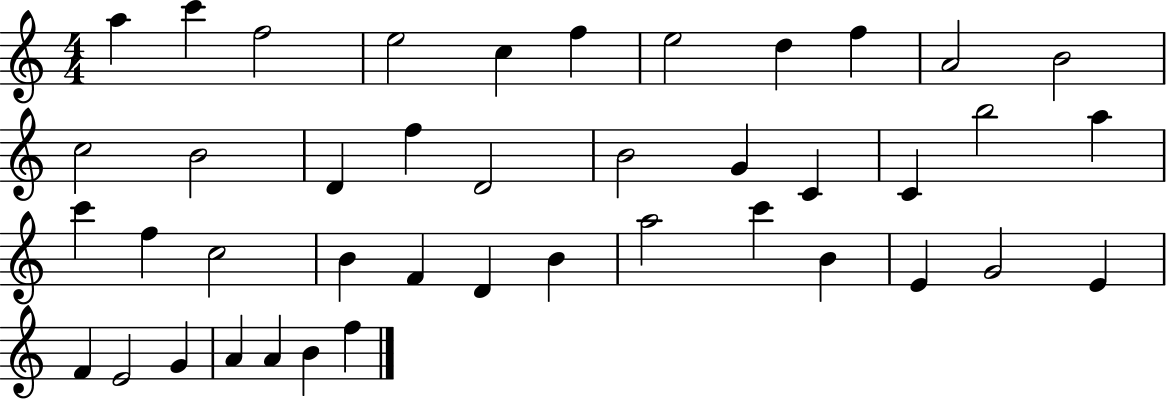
A5/q C6/q F5/h E5/h C5/q F5/q E5/h D5/q F5/q A4/h B4/h C5/h B4/h D4/q F5/q D4/h B4/h G4/q C4/q C4/q B5/h A5/q C6/q F5/q C5/h B4/q F4/q D4/q B4/q A5/h C6/q B4/q E4/q G4/h E4/q F4/q E4/h G4/q A4/q A4/q B4/q F5/q